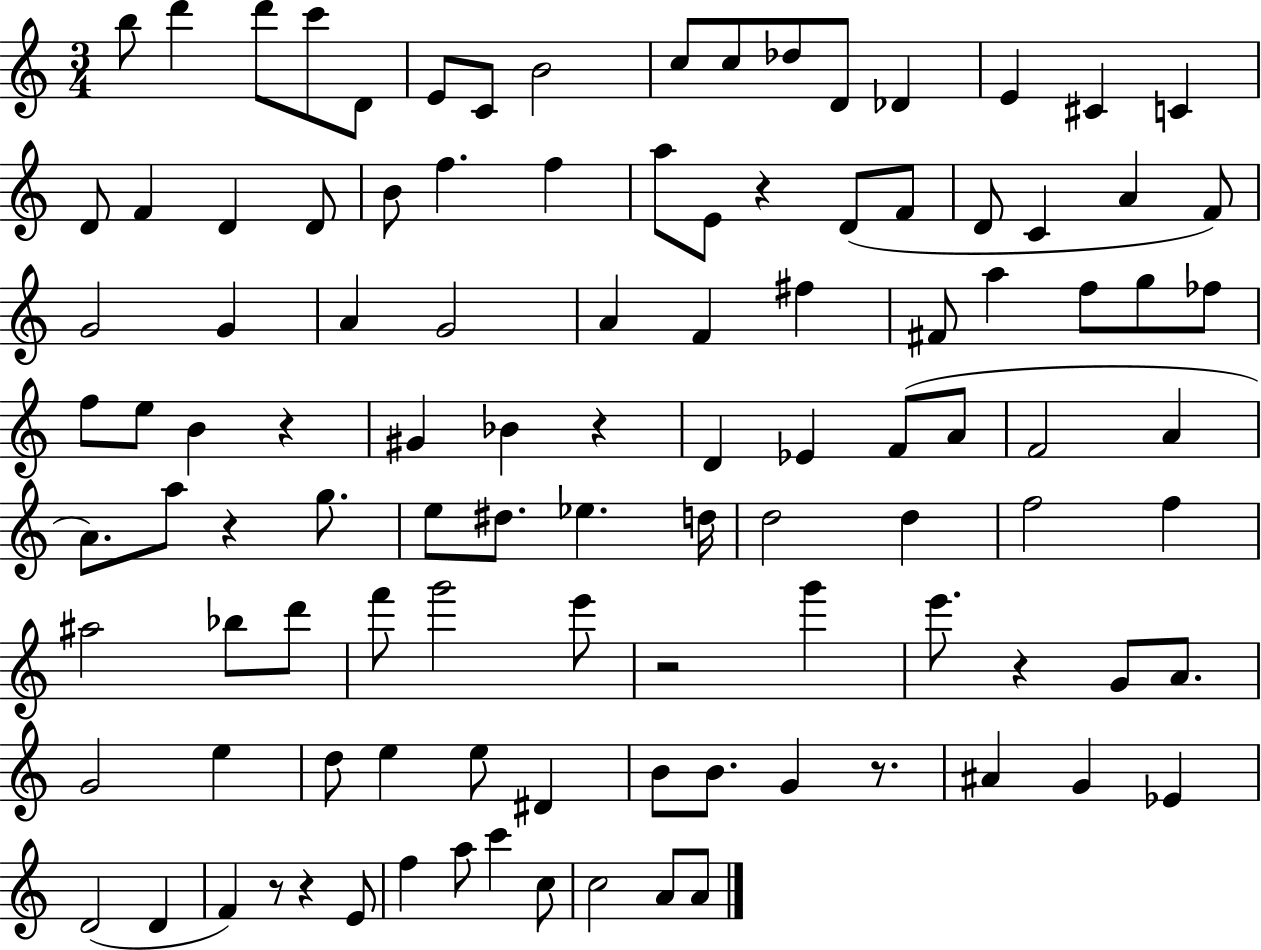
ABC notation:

X:1
T:
M:3/4
L:1/8
K:C
b d'2 d' c' D | E C B4 | c c _d =D _D2 | E2 ^C2 =C2 |
D F2 D2 D | B f3 f2 | a E z2 (D F | D C2 A2 F) |
G4 G2 | A2 G4 | A2 F2 ^f2 | ^F a2 =f g _f |
f e B2 z2 | ^G2 _B2 z2 | D2 _E2 (F A | F4 A2 |
A3/2) a z2 g3/2 | e ^d3/2 _e3 =d/2 | d4 d2 | f4 f2 |
^a4 _b d' | f' g'4 e' | z4 g'2 | e'3/2 z2 G A3/2 |
G4 e2 | d e2 e ^D2 | B B3/2 G2 z3/2 | ^A2 G2 _E2 |
(D4 D2 | F2) z z2 E | f2 a c'2 c | c4 A A |]